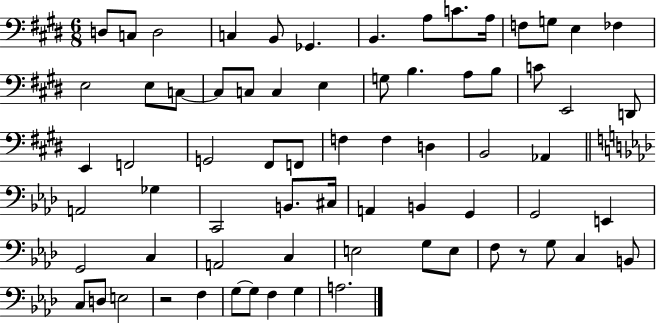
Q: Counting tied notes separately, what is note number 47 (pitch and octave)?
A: G2